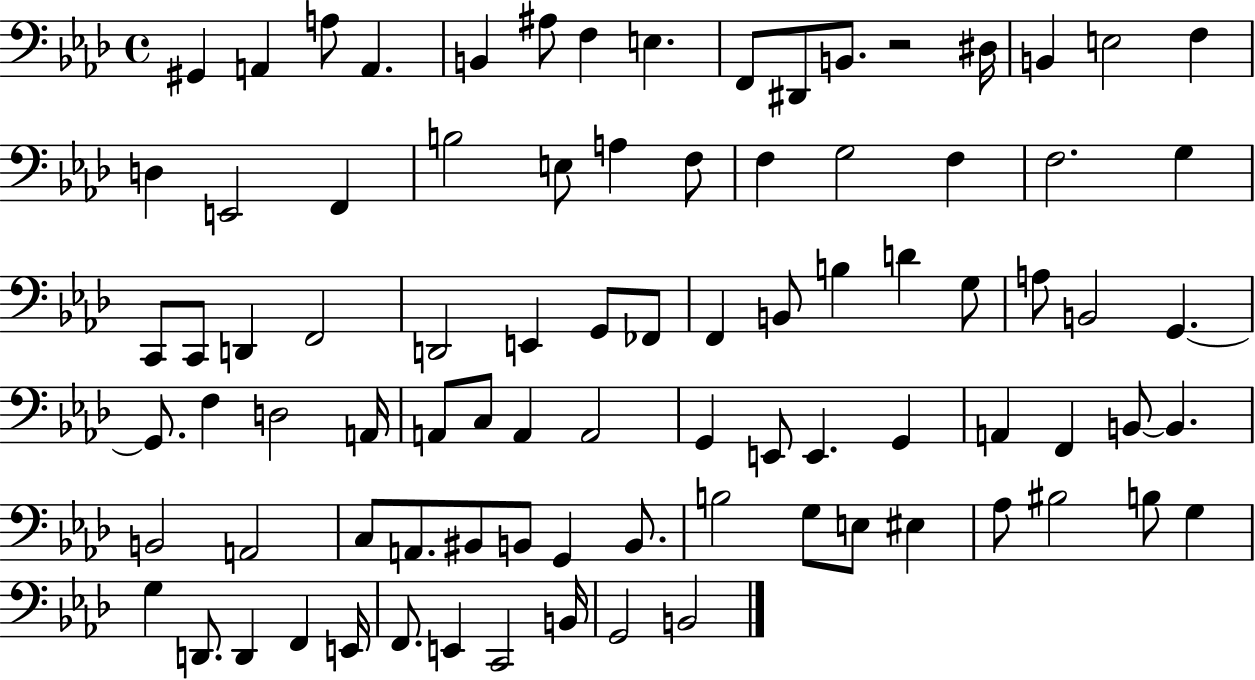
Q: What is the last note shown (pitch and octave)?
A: B2